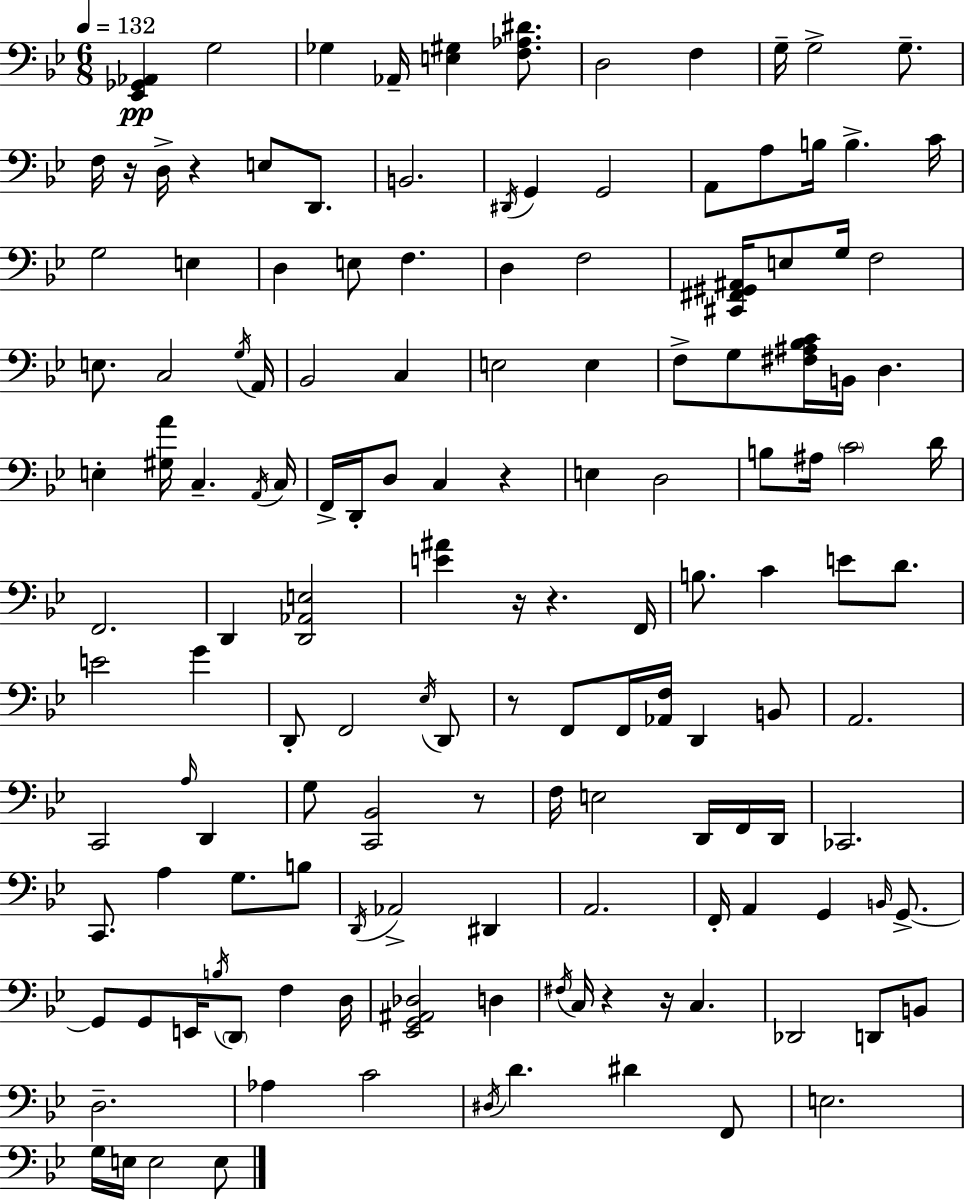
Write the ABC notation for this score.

X:1
T:
M:6/8
L:1/8
Q:1/4=132
K:Bb clef=bass
!pp![E,,_G,,_A,,]2 =G,4 | _G,2 !tenuto!_A,,/2 [=E,^G,]2 [F,_A,^D]3/2 | D,4 F,2 | !tenuto!G,/2 !accent!G,4 !tenuto!G,3/2 |
F,/2 z/2 !accent!D,/2 z2 =E, D,,3/2 | =B,,6 | {/^D,,/2} G,,2 G,,4 | A,, A, =B,/2 !accent!=B,3 C/2 |
G,4 =E,2 | D,2 =E, F,3 | D,2 F,4 | [^C,,^F,,^G,,^A,,]/2 =E, =G,/2 =F,4 |
=E,3/2 C,4 {/G,/2} A,,/2 | B,,4 C,2 | =E,4 =E,2 | !accent!F, G, [^F,^A,B,C]/2 =B,,/2 D,3 |
.=E,2 [^G,A]/2 !tenuto!C,3 {/A,,/2} C,/2 | !accent!F,,/2 .D,,/2 D, C,2 z2 | =E,2 D,4 | =B, ^A,/2 C4 D/2 |
F,,6 | D,,2 [D,,_A,,=E,]4 | [=E^A]2 z/2 z3 F,,/2 | =B,3/2 C2 =E D3/2 |
=E4 G2 | .D,, F,,4 {/E,/2} D,, | z F,, F,,/2 [_A,,F,]/2 D,,2 =B,, | A,,6 |
C,,4 {A,/2} D,,2 | G, [C,,B,,]4 z | F,/2 =E,4 D,,/2 F,,/2 D,,/2 | _C,,6 |
C,,3/2 A,2 G,3/2 =B, | {/D,,/2} !accent!_A,,4 ^D,,2 | A,,6 | .F,,/2 A,,2 G,,2 {=B,,/2} !accent!G,,3/2- |
G,, G,, =E,,/2 {/=B,/2} D,, F,2 D,/2 | [E,,G,,^A,,_D,]4 =D,2 | {/^F,/2} C,/2 z2 z/2 C,3 | _D,,4 =D,, =B,, |
!tenuto!D,6 | _A,2 C4 | {/^D,/2} =D3 ^D2 F,, | =E,6 |
G,/2 =E,/2 =E,4 =E, |]